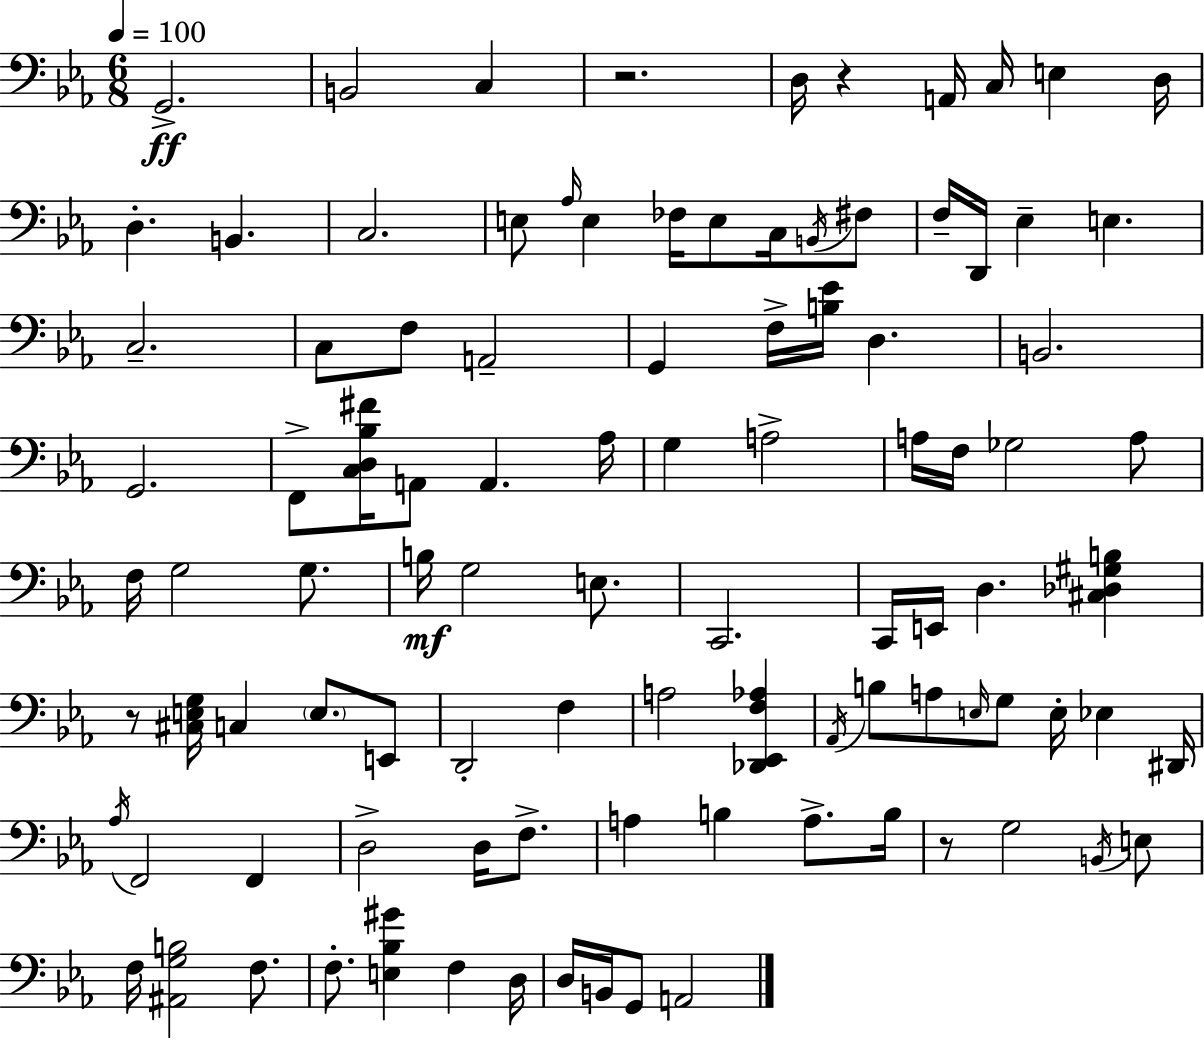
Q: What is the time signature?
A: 6/8